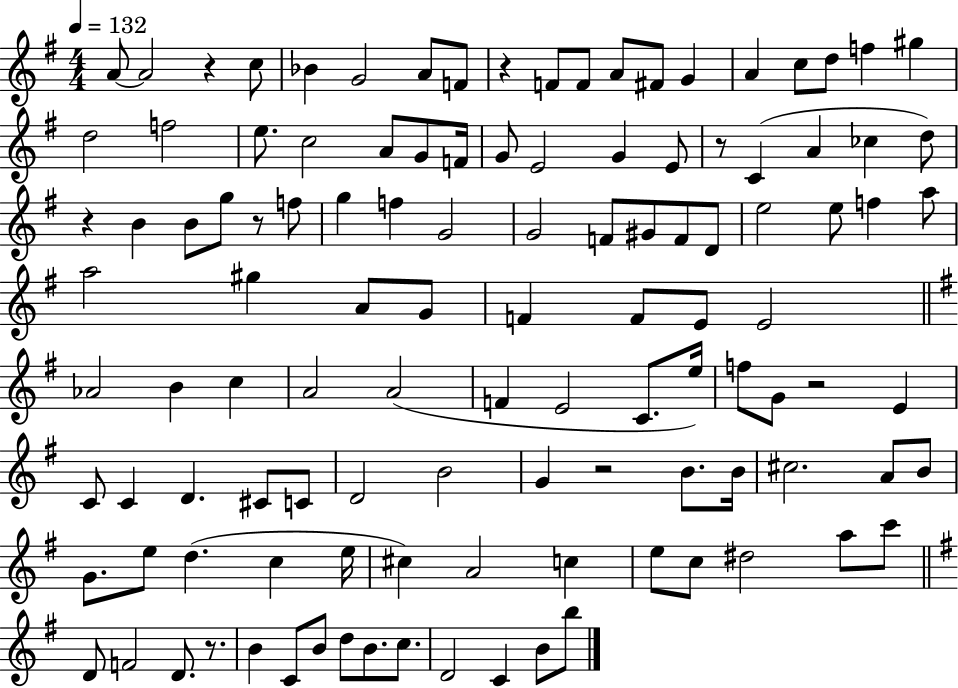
{
  \clef treble
  \numericTimeSignature
  \time 4/4
  \key g \major
  \tempo 4 = 132
  a'8~ a'2 r4 c''8 | bes'4 g'2 a'8 f'8 | r4 f'8 f'8 a'8 fis'8 g'4 | a'4 c''8 d''8 f''4 gis''4 | \break d''2 f''2 | e''8. c''2 a'8 g'8 f'16 | g'8 e'2 g'4 e'8 | r8 c'4( a'4 ces''4 d''8) | \break r4 b'4 b'8 g''8 r8 f''8 | g''4 f''4 g'2 | g'2 f'8 gis'8 f'8 d'8 | e''2 e''8 f''4 a''8 | \break a''2 gis''4 a'8 g'8 | f'4 f'8 e'8 e'2 | \bar "||" \break \key g \major aes'2 b'4 c''4 | a'2 a'2( | f'4 e'2 c'8. e''16) | f''8 g'8 r2 e'4 | \break c'8 c'4 d'4. cis'8 c'8 | d'2 b'2 | g'4 r2 b'8. b'16 | cis''2. a'8 b'8 | \break g'8. e''8 d''4.( c''4 e''16 | cis''4) a'2 c''4 | e''8 c''8 dis''2 a''8 c'''8 | \bar "||" \break \key g \major d'8 f'2 d'8. r8. | b'4 c'8 b'8 d''8 b'8. c''8. | d'2 c'4 b'8 b''8 | \bar "|."
}